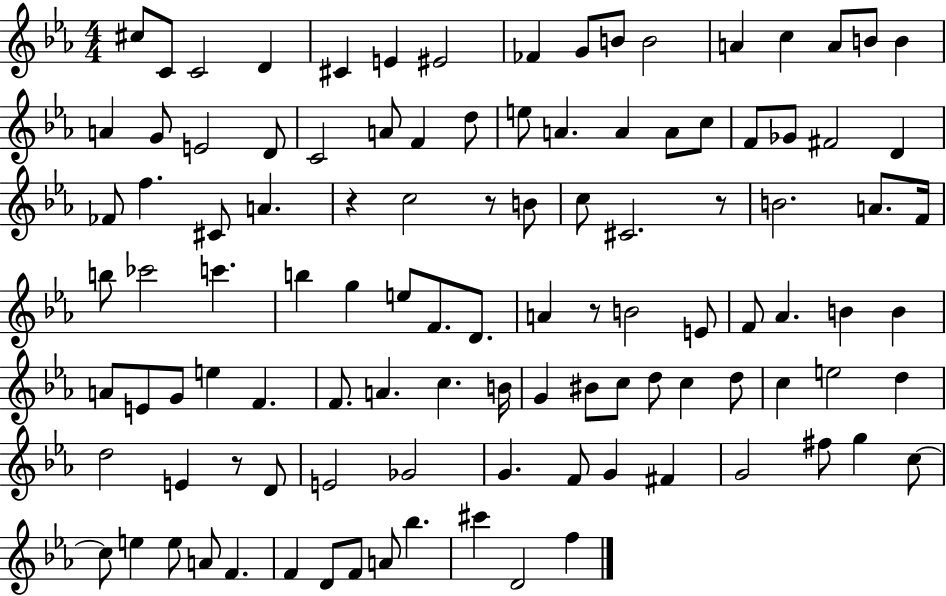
X:1
T:
M:4/4
L:1/8
K:Eb
^c =C =C4 D2 | ^C2 =E2 ^E4 | _F2 G =B =B4 | =A2 c2 =A =B =B2 |
=A2 G =E4 D | C4 =A F2 d | =e =A3 =A2 =A c | F _G ^F4 D2 |
_F =f3 ^C =A3 | z2 c4 z =B | c ^C6 z | =B6 =A3/2 F/2 |
=b _c'4 =c'3 | =b2 g2 =e F3/2 D3/2 | =A2 z =B4 =E | F A3 =B2 =B2 |
=A =E G =e2 F3 | F3/2 =A3 c3 =B/2 | G2 ^B c d c2 d | c2 =e4 d2 |
d4 =E2 z D | =E4 _G4 | G3 F G2 ^F2 | G4 ^f g2 c- |
c =e2 =e =A F3 | F2 D F =A b3 | ^c'2 D4 f2 |]